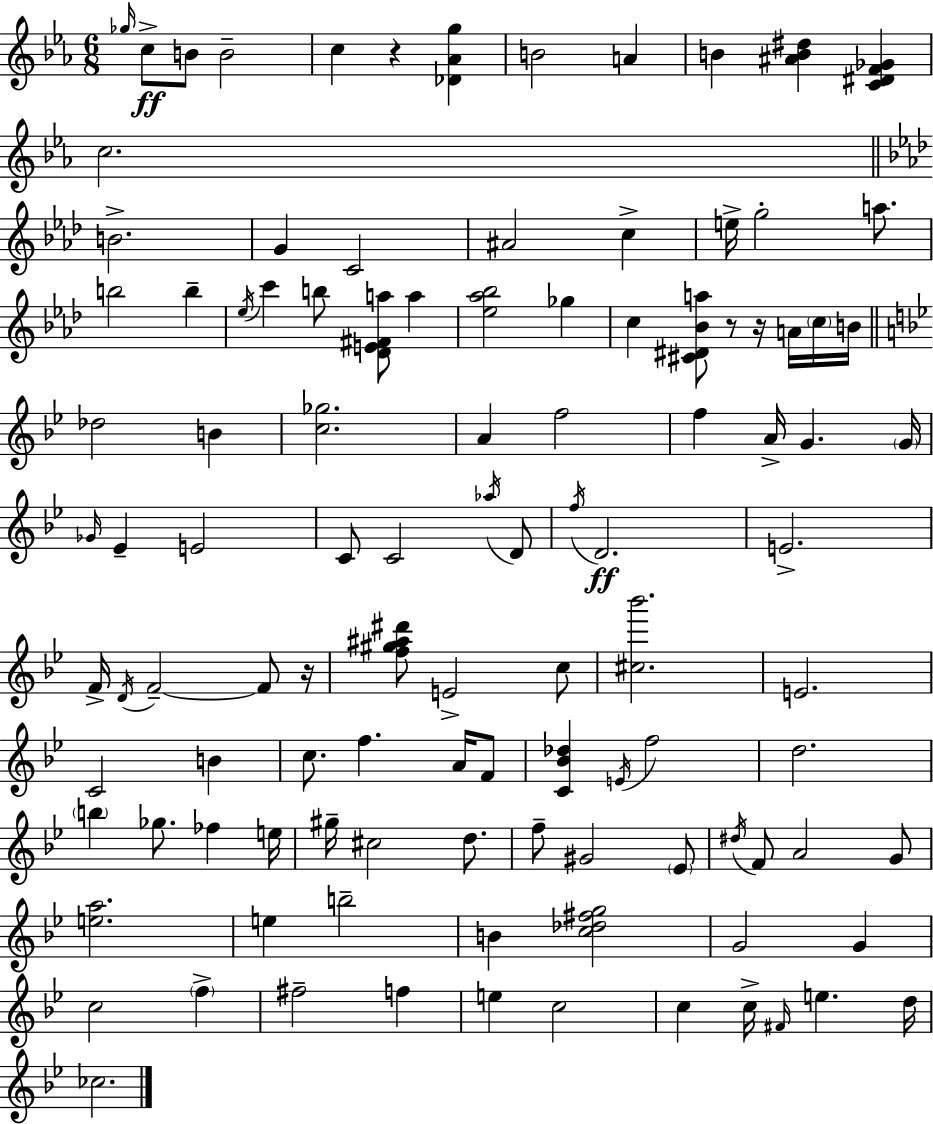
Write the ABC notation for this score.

X:1
T:
M:6/8
L:1/8
K:Eb
{_g/2} !ff!!accent!c =B !tenuto!=B4 | c2 z2 [_DAg]2 | =B4 =A2 | =B2 [^A=B^d]2 [C^DF_G]2 |
c6 ||
K:Ab
!accent!=B6 | G2 C4 | ^A4 !accent!c2 | !accent!=e/2 .g4 =a3/2 |
=b4 !tenuto!=b2 | {/e/2} c'2 =b [D=E^F=a] =a2 | [eab]4 _g2 | c2 [^C^DB=a] z z/2 =A/2 =c/2 =B/2 ||
K:Bb
_d4 =B2 | [c_g]6 | A2 f4 | f2 !accent!A/2 G3 G/2 |
{_G/2} !tenuto!E2 =E4 | C C4 {/_a/2} D | {/f/2} !ff!D6 | !accent!=E6 |
!accent!F/2 {/D/2} !tenuto!F4- F z/2 | [f^g^a^d'] !accent!=E4 c | [^cb']6 | =E6 |
C4 =B2 | c3/2 f3 A/2 F | [CB_d]2 {/=E/2} f4 | d6 |
=b2 _g3/2 _f2 =e/2 | !tenuto!^g/2 ^c4 d3/2 | !tenuto!f ^G4 E | {/^d/2} F A4 G |
[=ea]6 | =e2 !tenuto!=b4 | =B2 [c_d^fg]4 | G4 G2 |
c4 !accent!f2 | !tenuto!^f4 =f2 | =e2 c4 | c2 !accent!c/2 {^F/2} =e3 d/2 |
_c6 |]